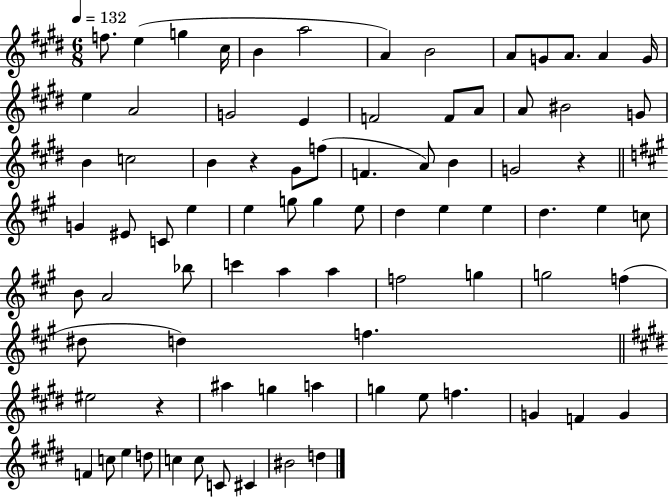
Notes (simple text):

F5/e. E5/q G5/q C#5/s B4/q A5/h A4/q B4/h A4/e G4/e A4/e. A4/q G4/s E5/q A4/h G4/h E4/q F4/h F4/e A4/e A4/e B#4/h G4/e B4/q C5/h B4/q R/q G#4/e F5/e F4/q. A4/e B4/q G4/h R/q G4/q E#4/e C4/e E5/q E5/q G5/e G5/q E5/e D5/q E5/q E5/q D5/q. E5/q C5/e B4/e A4/h Bb5/e C6/q A5/q A5/q F5/h G5/q G5/h F5/q D#5/e D5/q F5/q. E#5/h R/q A#5/q G5/q A5/q G5/q E5/e F5/q. G4/q F4/q G4/q F4/q C5/e E5/q D5/e C5/q C5/e C4/e C#4/q B#4/h D5/q